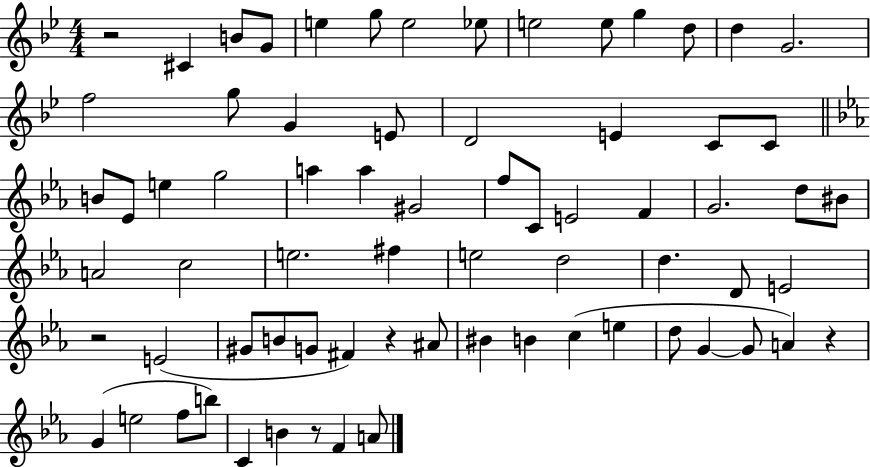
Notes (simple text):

R/h C#4/q B4/e G4/e E5/q G5/e E5/h Eb5/e E5/h E5/e G5/q D5/e D5/q G4/h. F5/h G5/e G4/q E4/e D4/h E4/q C4/e C4/e B4/e Eb4/e E5/q G5/h A5/q A5/q G#4/h F5/e C4/e E4/h F4/q G4/h. D5/e B#4/e A4/h C5/h E5/h. F#5/q E5/h D5/h D5/q. D4/e E4/h R/h E4/h G#4/e B4/e G4/e F#4/q R/q A#4/e B#4/q B4/q C5/q E5/q D5/e G4/q G4/e A4/q R/q G4/q E5/h F5/e B5/e C4/q B4/q R/e F4/q A4/e